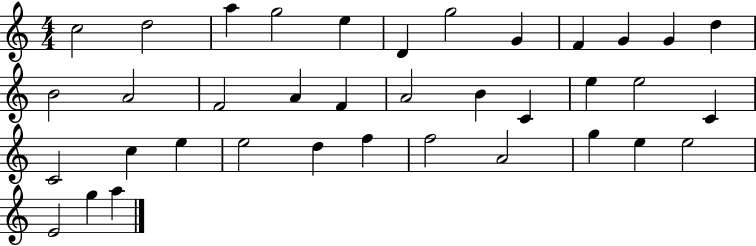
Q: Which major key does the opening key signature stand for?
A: C major